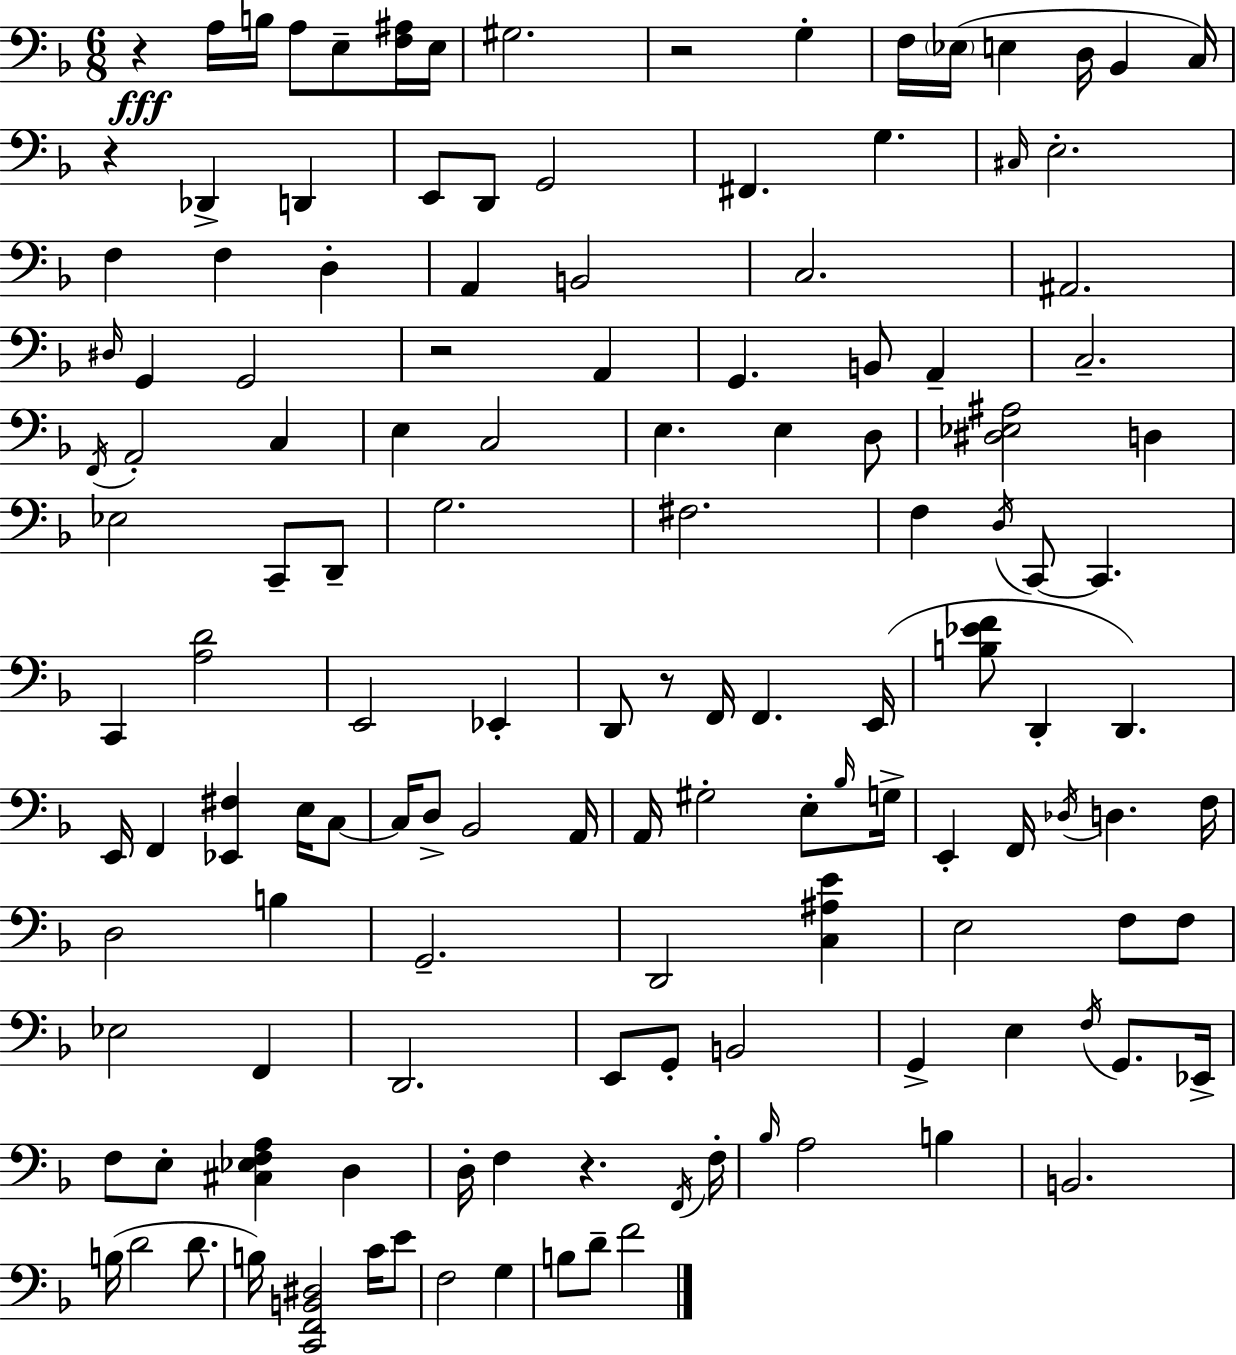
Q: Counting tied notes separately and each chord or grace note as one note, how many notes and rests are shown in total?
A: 136